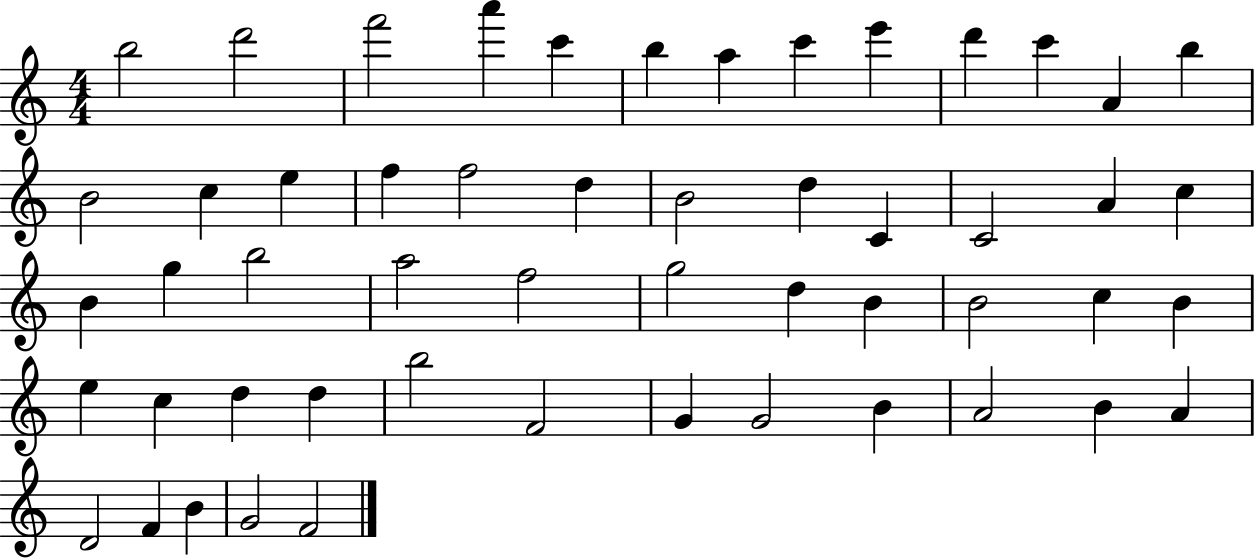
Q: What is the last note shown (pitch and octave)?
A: F4